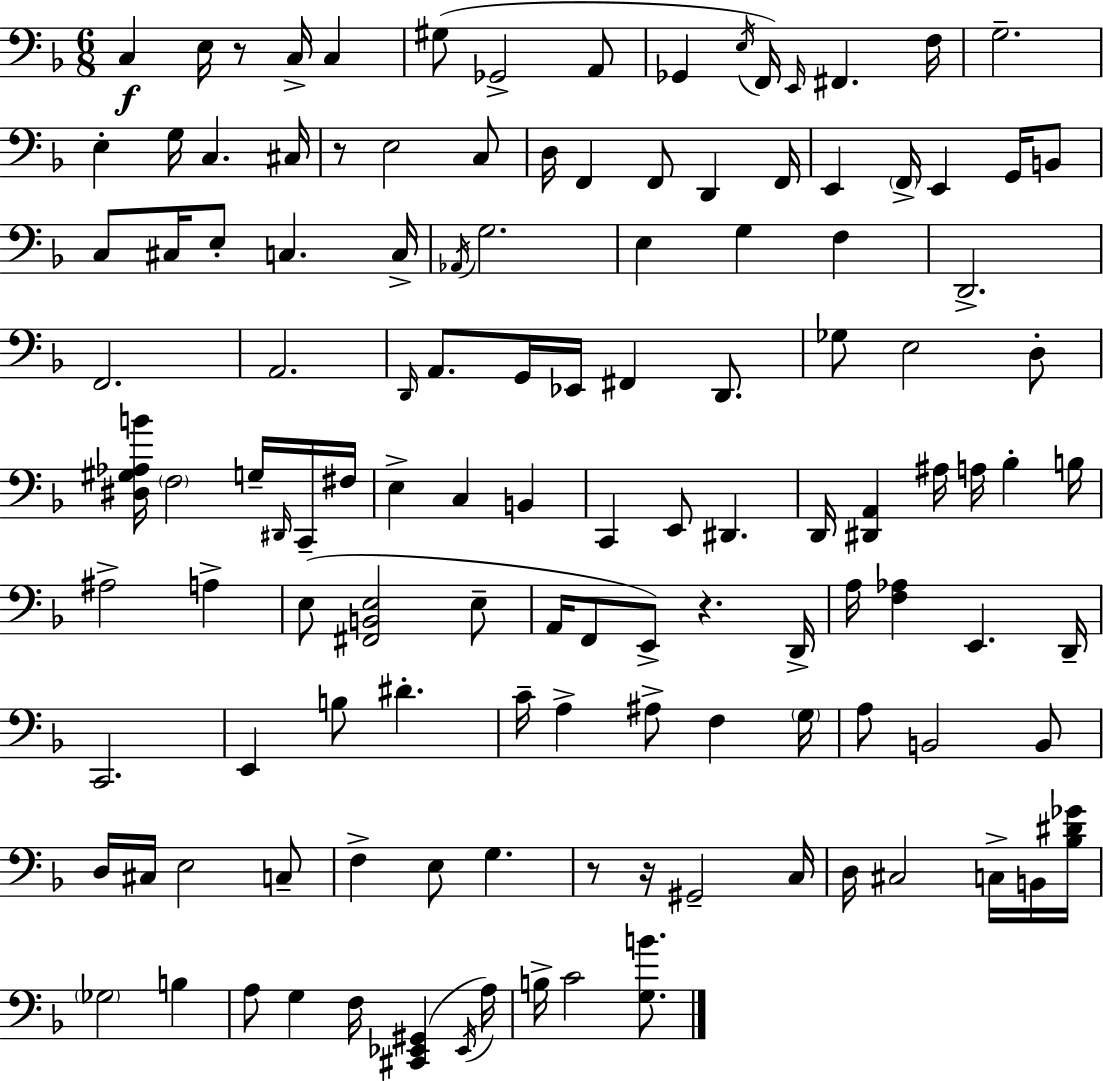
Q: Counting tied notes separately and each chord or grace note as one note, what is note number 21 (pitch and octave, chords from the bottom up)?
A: D3